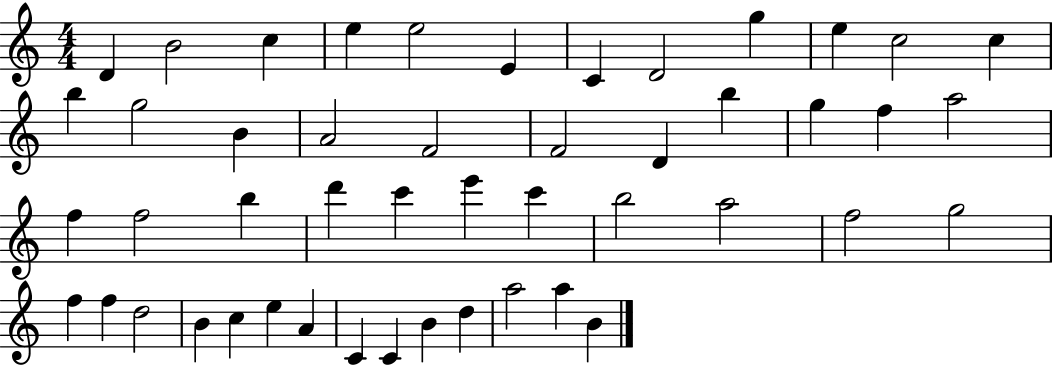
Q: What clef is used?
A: treble